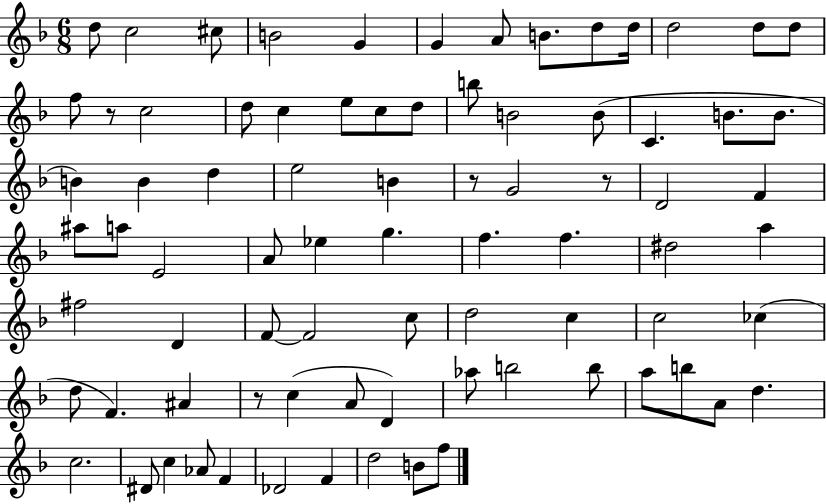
D5/e C5/h C#5/e B4/h G4/q G4/q A4/e B4/e. D5/e D5/s D5/h D5/e D5/e F5/e R/e C5/h D5/e C5/q E5/e C5/e D5/e B5/e B4/h B4/e C4/q. B4/e. B4/e. B4/q B4/q D5/q E5/h B4/q R/e G4/h R/e D4/h F4/q A#5/e A5/e E4/h A4/e Eb5/q G5/q. F5/q. F5/q. D#5/h A5/q F#5/h D4/q F4/e F4/h C5/e D5/h C5/q C5/h Cb5/q D5/e F4/q. A#4/q R/e C5/q A4/e D4/q Ab5/e B5/h B5/e A5/e B5/e A4/e D5/q. C5/h. D#4/e C5/q Ab4/e F4/q Db4/h F4/q D5/h B4/e F5/e